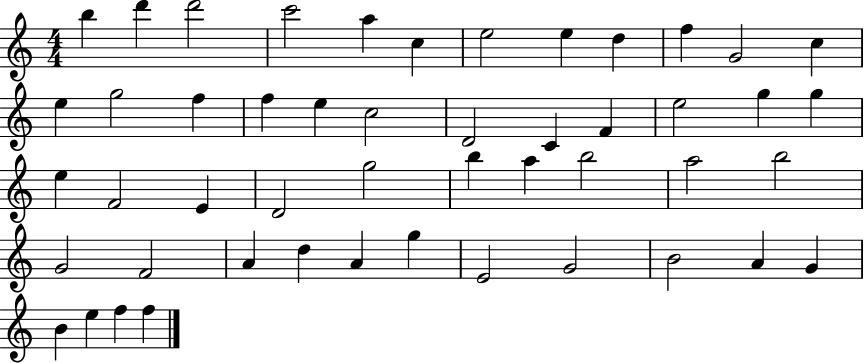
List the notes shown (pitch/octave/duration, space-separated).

B5/q D6/q D6/h C6/h A5/q C5/q E5/h E5/q D5/q F5/q G4/h C5/q E5/q G5/h F5/q F5/q E5/q C5/h D4/h C4/q F4/q E5/h G5/q G5/q E5/q F4/h E4/q D4/h G5/h B5/q A5/q B5/h A5/h B5/h G4/h F4/h A4/q D5/q A4/q G5/q E4/h G4/h B4/h A4/q G4/q B4/q E5/q F5/q F5/q